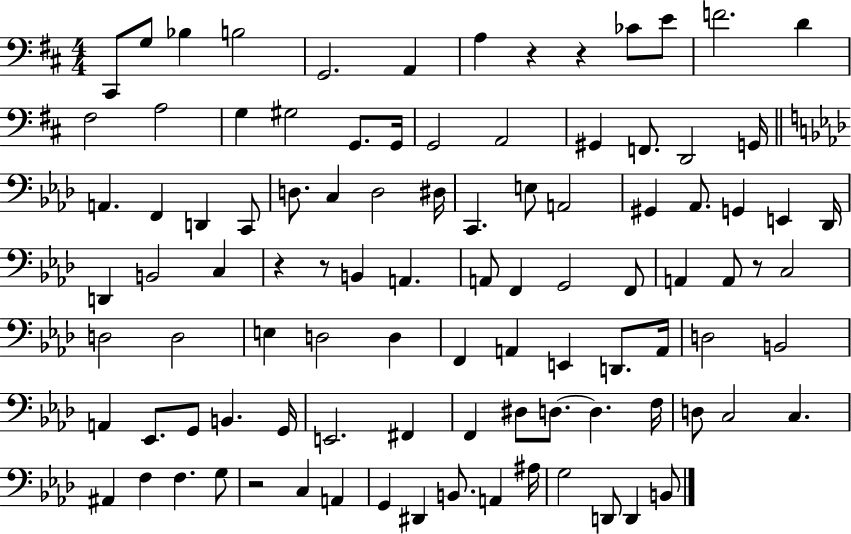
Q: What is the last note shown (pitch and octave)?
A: B2